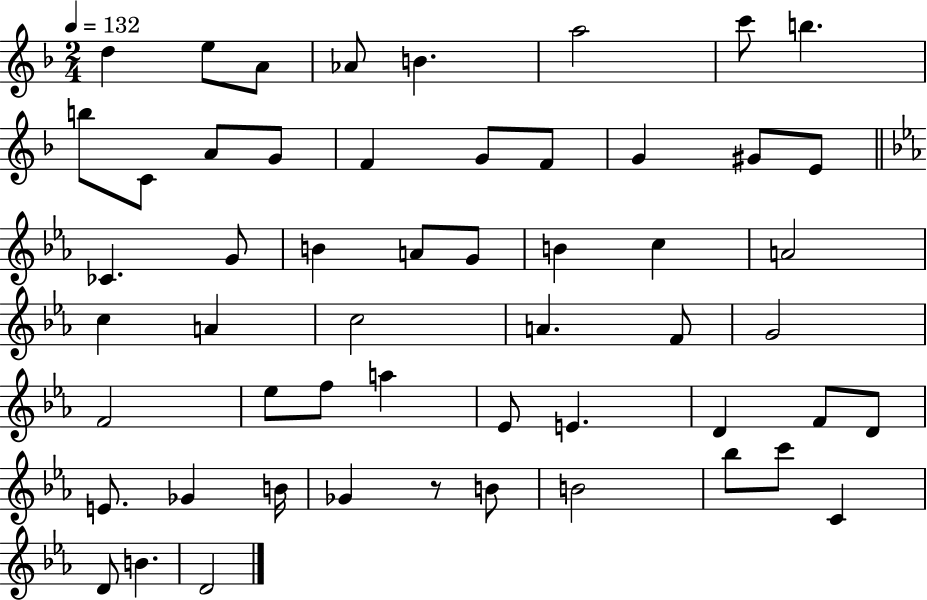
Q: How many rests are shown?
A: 1